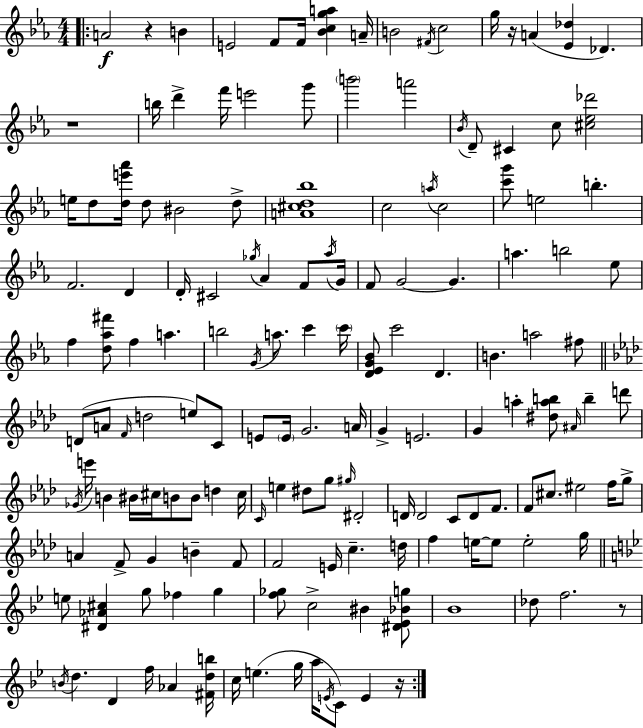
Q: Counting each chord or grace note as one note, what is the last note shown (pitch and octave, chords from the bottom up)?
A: E4